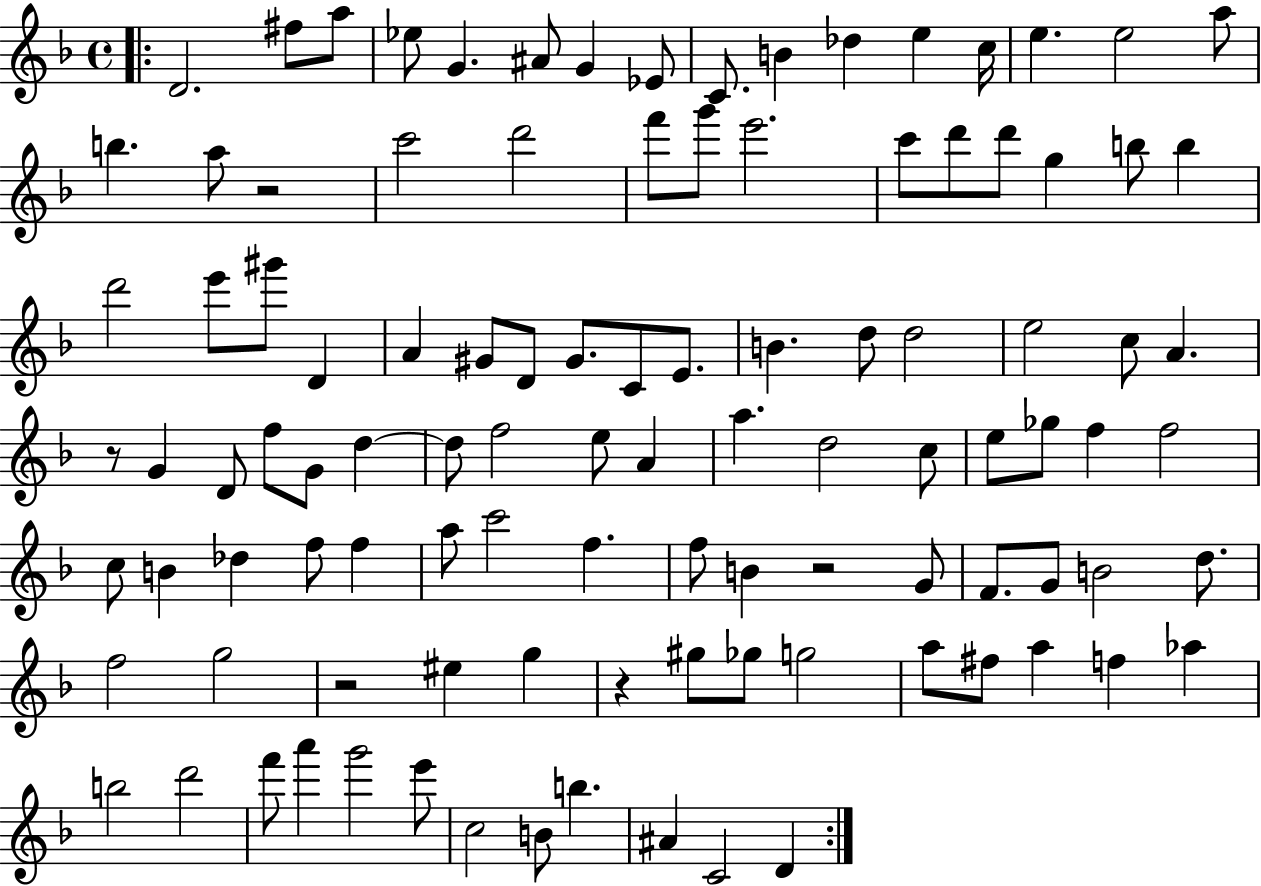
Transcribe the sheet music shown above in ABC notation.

X:1
T:
M:C
L:1/8
K:F
|: D6 ^f a | _e G3 ^A G2 _E | C3/2 =B2 _d2 e2 c/2 | e3 e4 a |
=b3 a z4 | c'4 d'4 | f' g' e'6 | c' d' d' g2 =b =b2 |
d'4 e' ^g' D2 | A2 ^G D ^G3/2 C E3/2 | =B3 d d4 | e4 c A3 |
z G2 D f G d2- | d f4 e A2 | a3 d4 c | e _g f2 f4 |
c =B2 _d2 f f2 | a c'4 f3 | f =B2 z4 G | F3/2 G =B4 d3/2 |
f4 g4 | z4 ^e2 g2 | z2 ^g _g =g4 | a ^f a2 =f2 _a2 |
=b4 d'4 | f' a'2 g'4 e' | c4 =B =b3 | ^A2 C4 D2 :|